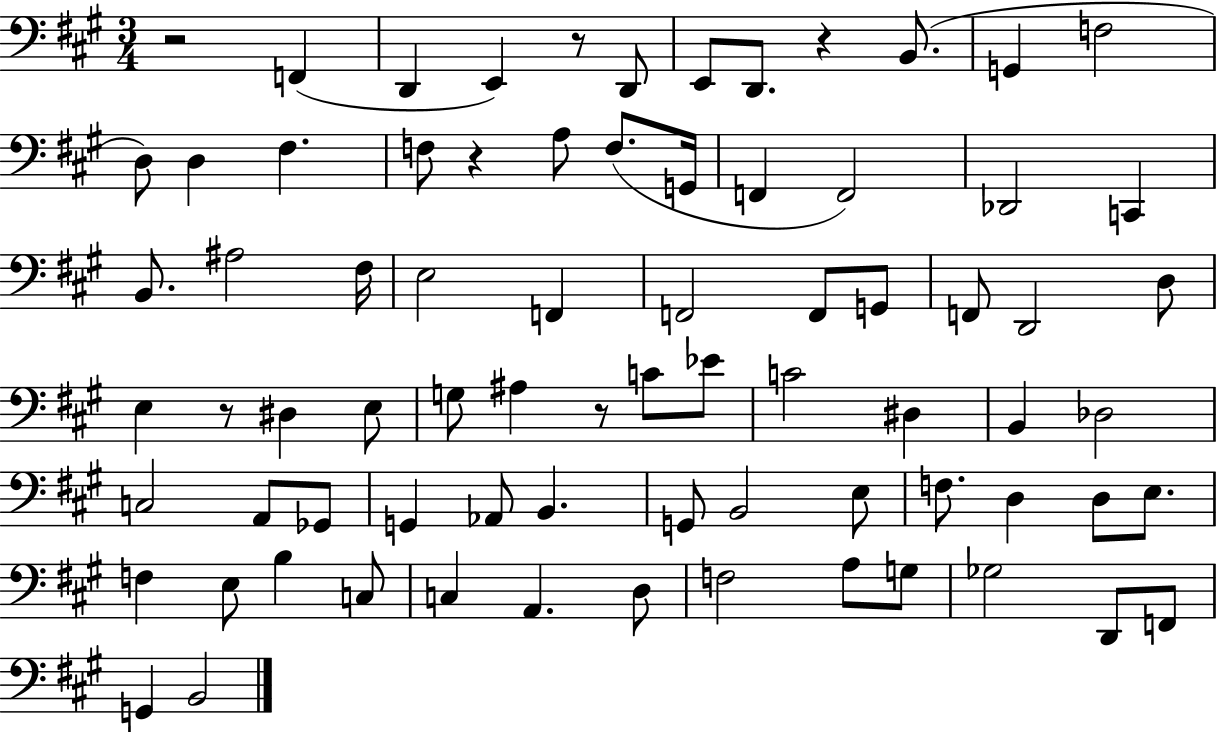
{
  \clef bass
  \numericTimeSignature
  \time 3/4
  \key a \major
  r2 f,4( | d,4 e,4) r8 d,8 | e,8 d,8. r4 b,8.( | g,4 f2 | \break d8) d4 fis4. | f8 r4 a8 f8.( g,16 | f,4 f,2) | des,2 c,4 | \break b,8. ais2 fis16 | e2 f,4 | f,2 f,8 g,8 | f,8 d,2 d8 | \break e4 r8 dis4 e8 | g8 ais4 r8 c'8 ees'8 | c'2 dis4 | b,4 des2 | \break c2 a,8 ges,8 | g,4 aes,8 b,4. | g,8 b,2 e8 | f8. d4 d8 e8. | \break f4 e8 b4 c8 | c4 a,4. d8 | f2 a8 g8 | ges2 d,8 f,8 | \break g,4 b,2 | \bar "|."
}